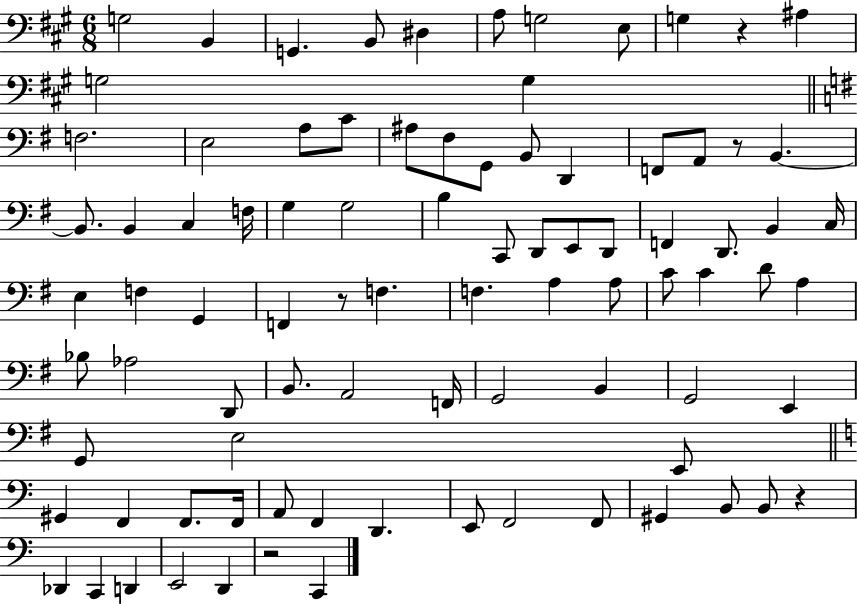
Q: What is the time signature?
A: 6/8